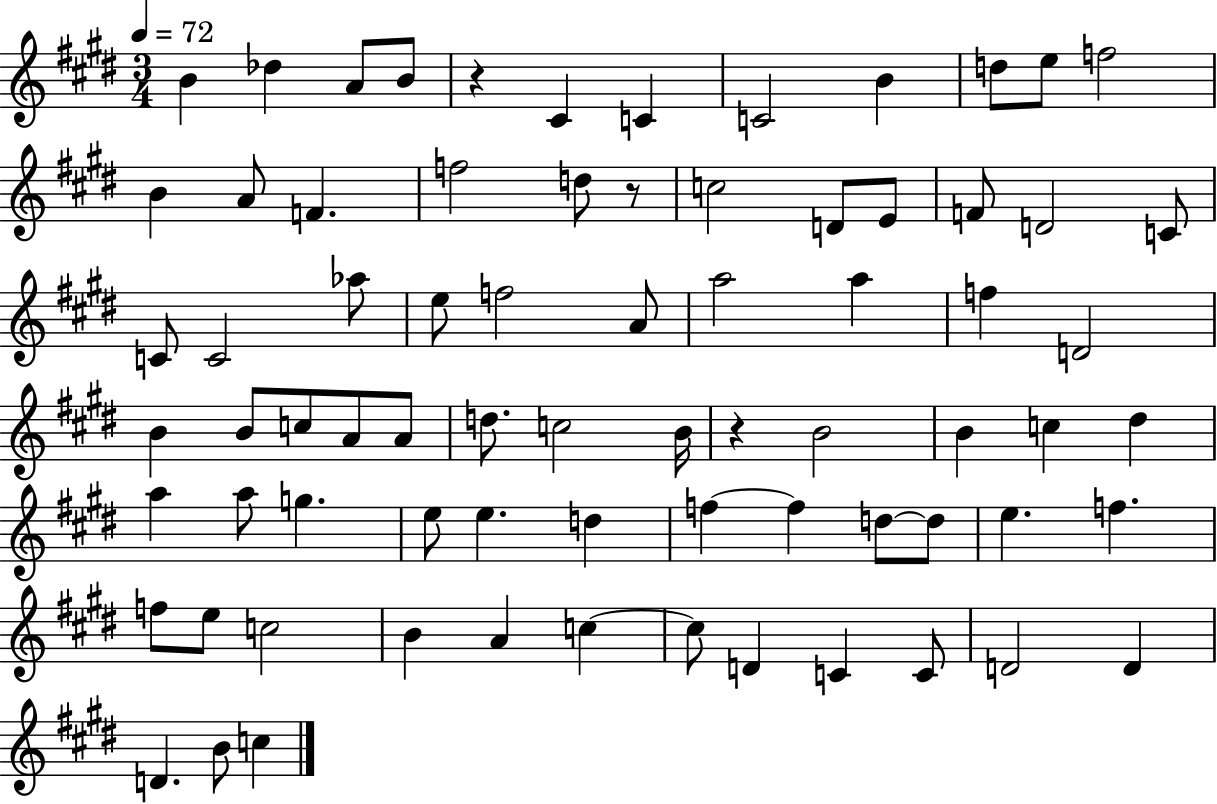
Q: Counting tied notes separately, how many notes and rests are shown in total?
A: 74